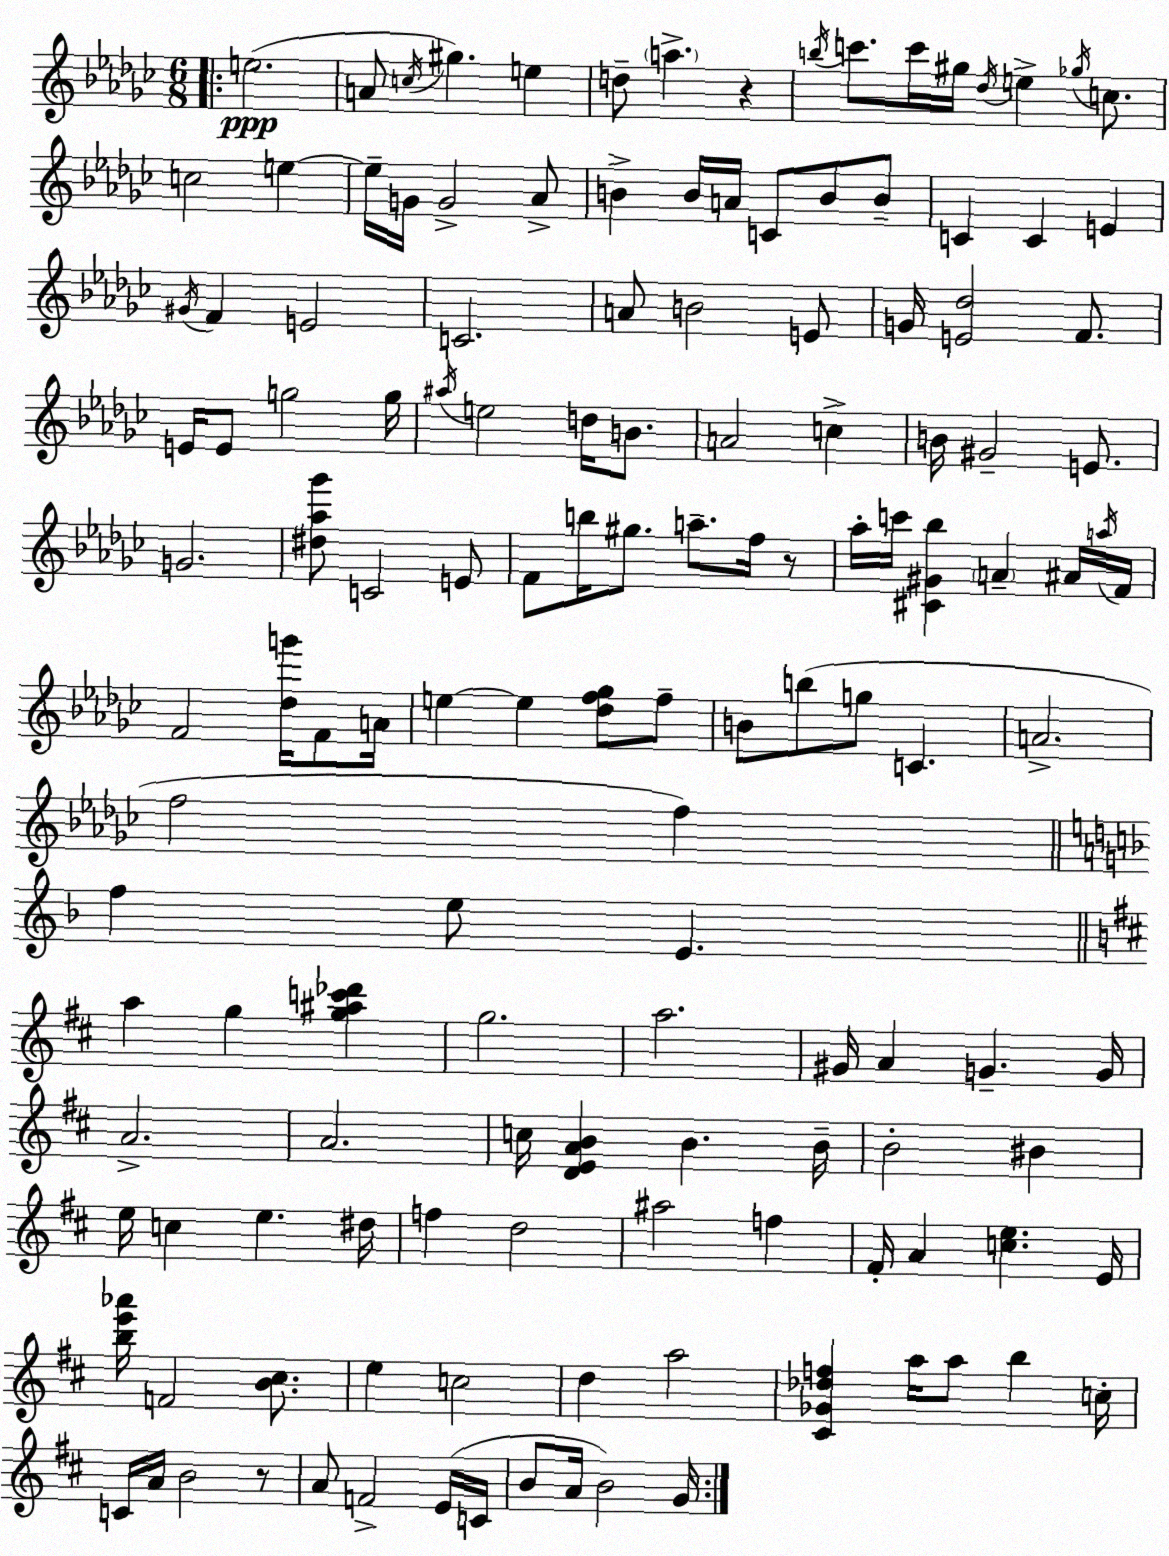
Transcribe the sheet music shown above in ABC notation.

X:1
T:
M:6/8
L:1/8
K:Ebm
|: (!ppp!=e6 | =A {/=c/2} ^g3) =e2 | !tenuto!=d !accent!=a3 z2 | {/=b/2} =c'3/2 =c'/2 ^g/2 {/d/2} !accent!=e2 {/_g/2} =c3/2 |
=c4 =e2- | !tenuto!=e/2 =G/2 !accent!=G4 !accent!A | !accent!=B2 =B/2 =A/2 =C =B !tenuto!=B | =C2 =C2 =E2 |
{/^G/2} F2 =E4 | =C6 | =A =B4 =E | =G/2 [=Ed]4 F3/2 |
=E/2 =E =g4 =g/2 | {/^a/2} =e4 =d/2 =B3/2 | =A4 !accent!=c2 | =B/2 !tenuto!^G4 =E3/2 |
=G6 | [^dag'] =C4 =E | F =b/2 ^g3/2 !tenuto!=a3/2 f/2 z | .a/2 =c'/2 [^C^Gb]2 !tenuto!=A2 ^A/2 {/=a/2} F/2 |
F4 [d=g']/2 F =A/2 | =e2- =e2 [dfg] !tenuto!f | =B (=b =g =C3 | !accent!=A6 |
f4 f2) ||
K:F
f2 e E3 ||
K:Bm
a2 g2 [g^a=c'_d']2 | g6 | a6 | ^G/2 A2 !tenuto!=G3 =G/2 |
!accent!A6 | A6 | =c/2 [DEAB]2 B3 !tenuto!B/2 | .B4 ^B2 |
e/2 =c2 e3 ^d/2 | =f2 d4 | ^a4 =f2 | .F/2 A2 [=ce]3 E/2 |
[be'_a']/2 =F4 [Bc]3/2 | e2 =c4 | d2 a4 | [C_G_d=f]2 a/2 a b2 .=c/2 |
=C/2 A/2 B4 z | A !accent!=F4 (E/2 =C/2 | B A/2 B4) G/2 :|